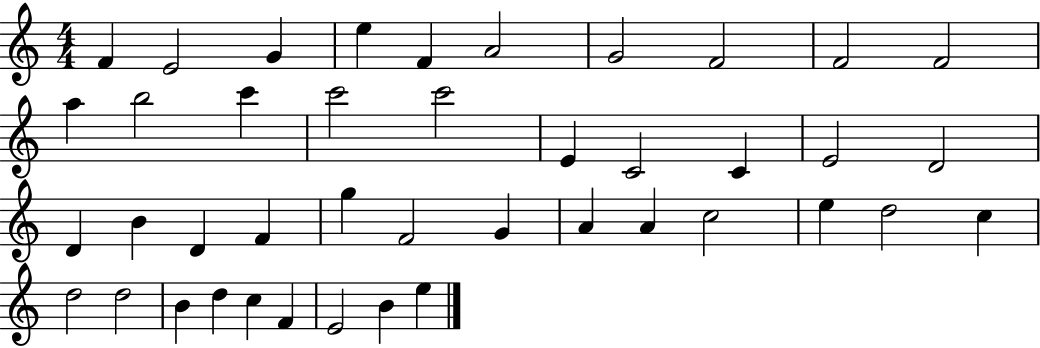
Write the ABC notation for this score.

X:1
T:
M:4/4
L:1/8
K:C
F2 E4 G2 | e2 F2 A4 | G4 F4 | F4 F4 |
a2 b4 c'2 | c'4 c'4 | E2 C4 C2 | E4 D4 |
D2 B2 D2 F2 | g2 F4 G2 | A2 A2 c4 | e2 d4 c2 |
d4 d4 | B2 d2 c2 F2 | E4 B2 e2 |]